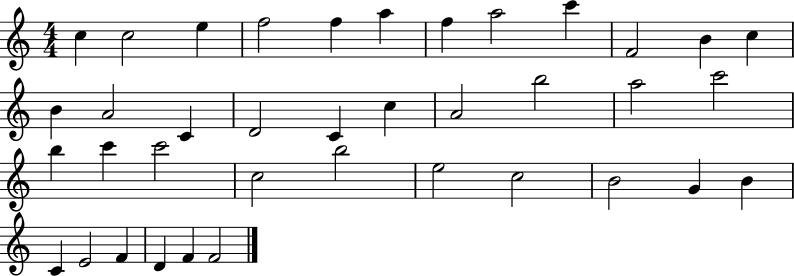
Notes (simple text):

C5/q C5/h E5/q F5/h F5/q A5/q F5/q A5/h C6/q F4/h B4/q C5/q B4/q A4/h C4/q D4/h C4/q C5/q A4/h B5/h A5/h C6/h B5/q C6/q C6/h C5/h B5/h E5/h C5/h B4/h G4/q B4/q C4/q E4/h F4/q D4/q F4/q F4/h